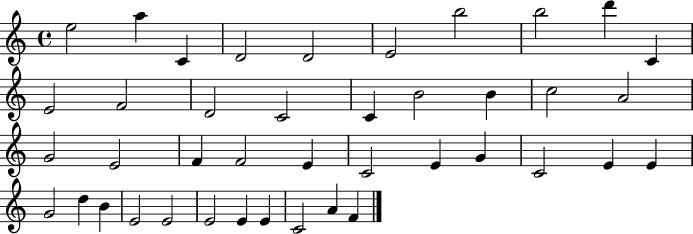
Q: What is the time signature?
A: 4/4